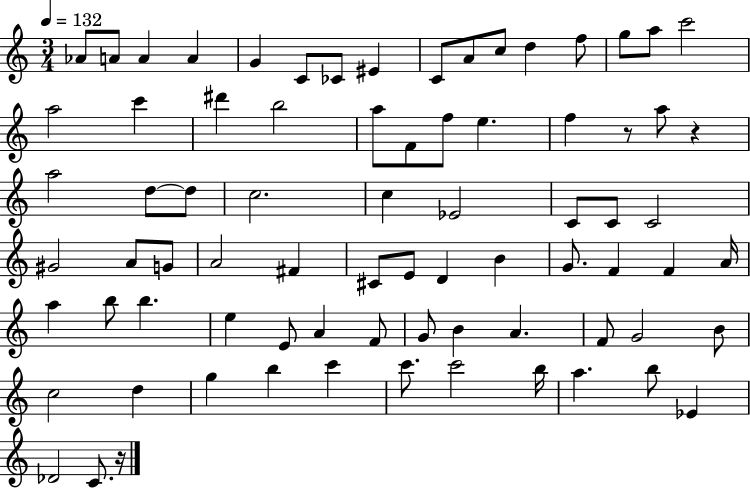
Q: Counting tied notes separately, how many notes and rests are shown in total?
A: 77